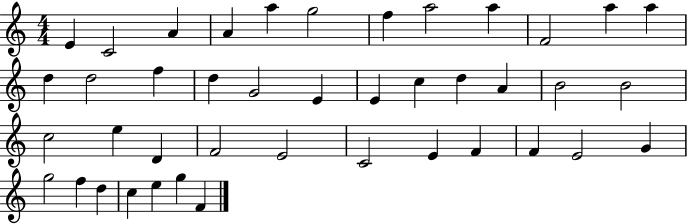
E4/q C4/h A4/q A4/q A5/q G5/h F5/q A5/h A5/q F4/h A5/q A5/q D5/q D5/h F5/q D5/q G4/h E4/q E4/q C5/q D5/q A4/q B4/h B4/h C5/h E5/q D4/q F4/h E4/h C4/h E4/q F4/q F4/q E4/h G4/q G5/h F5/q D5/q C5/q E5/q G5/q F4/q